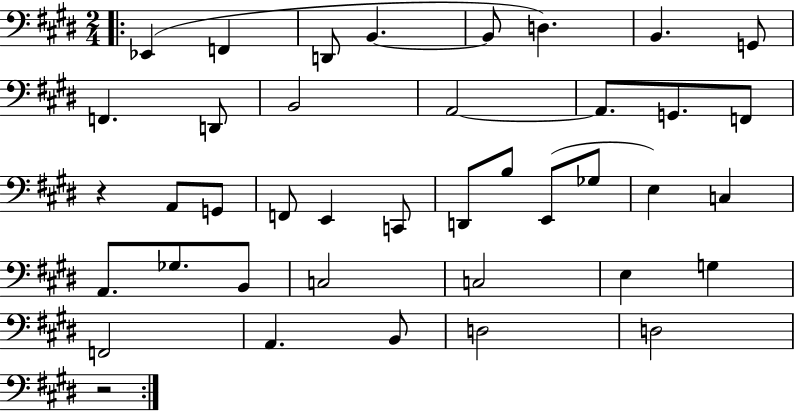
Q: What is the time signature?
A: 2/4